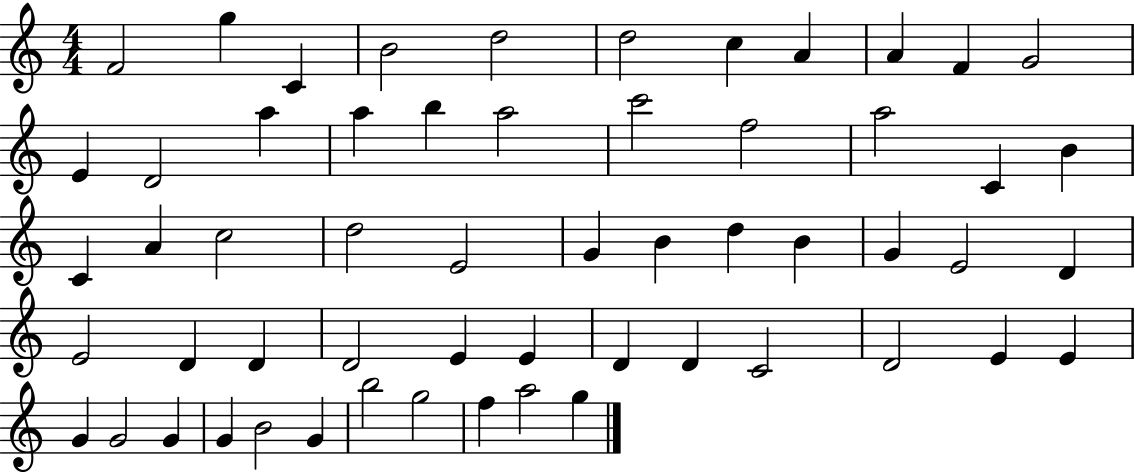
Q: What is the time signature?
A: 4/4